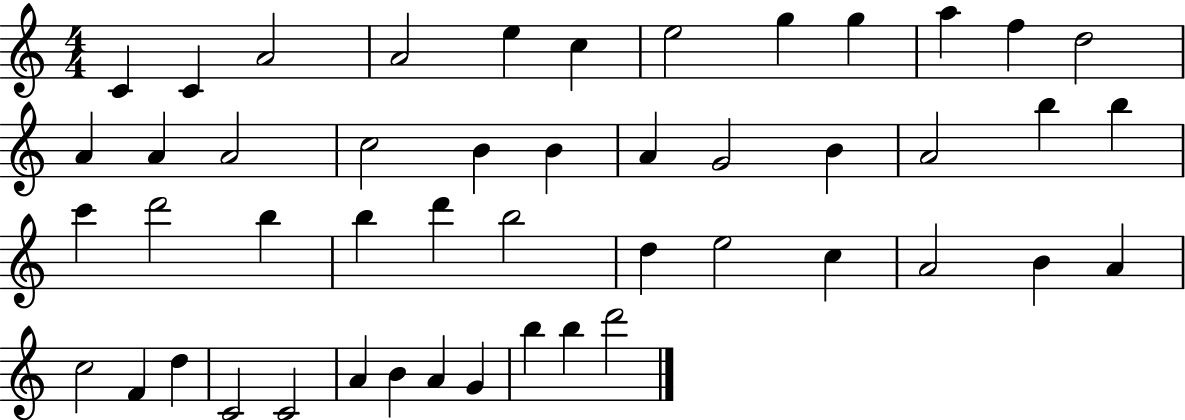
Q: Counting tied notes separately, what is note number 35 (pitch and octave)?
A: B4